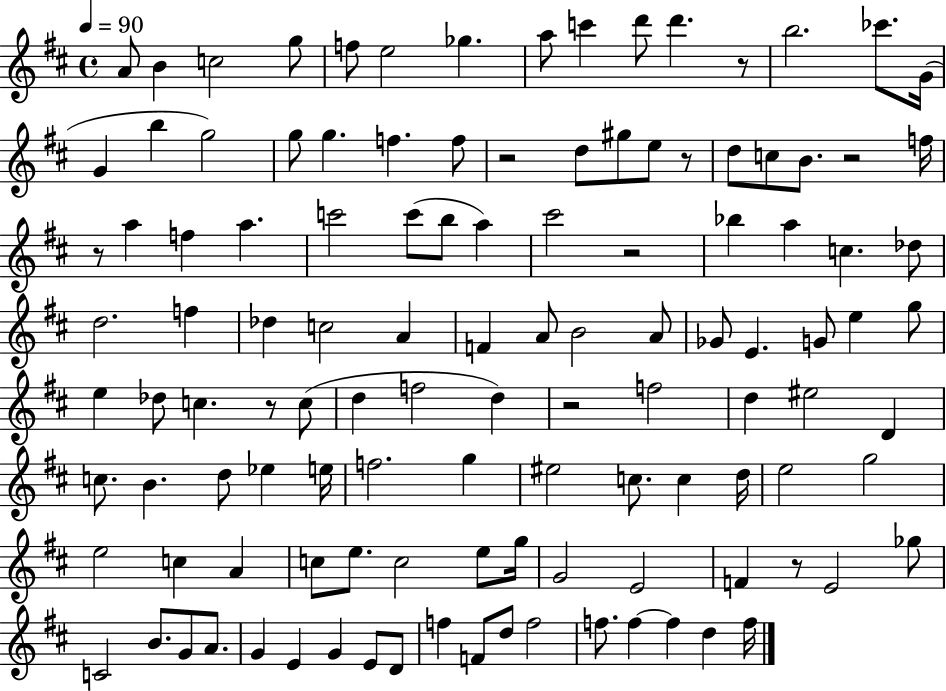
X:1
T:
M:C
L:1/8
Q:1/4=90
K:D
A B2 =c4 g | =f e4 _g3 | a =c'2 d' d'3 z | b6 _c'3/2 (G/2 |
G2 b2 g4) | g g3 =f3 =f | z4 d ^g e z | d =c B3/2 z4 =f/2 |
z a2 =f2 a3 | =c'4 (=c' b a2) | c'4 z4 | _b2 a2 =c3 _d |
d6 =f2 | _d2 =c4 A2 | =F2 A B4 A | _G E3 =G e2 =g |
e2 _d =c3 z (=c | d2 =f4 d2) | z4 =f4 | d2 ^e4 D2 |
=c3/2 B3 d _e2 =e/2 | =f6 g2 | ^e4 =c3/2 =c2 d/2 | e4 g4 |
e4 =c2 A2 | =c e3/2 =c4 e g/2 | G4 E4 | =F2 z E4 _g |
=C4 B3/2 G A3/2 | G2 E2 G2 E D | =f2 =F d =f4 | =f3/2 =f2- =f2 d2 =f/2 |]